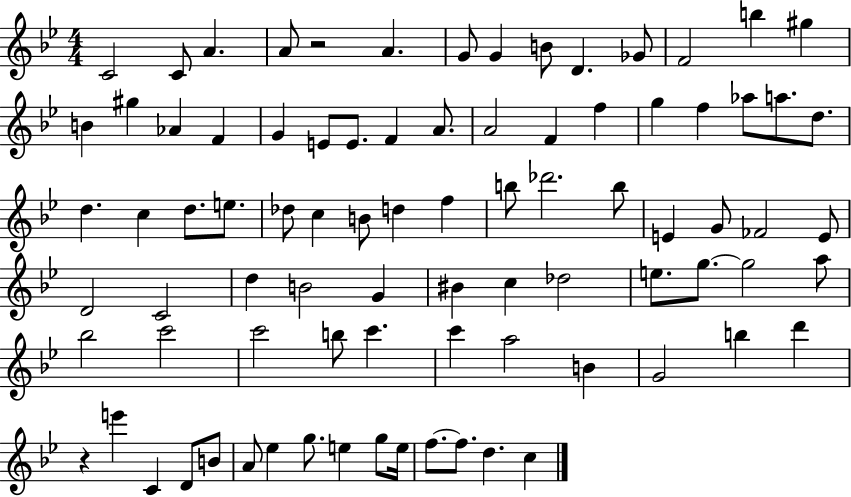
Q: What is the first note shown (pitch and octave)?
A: C4